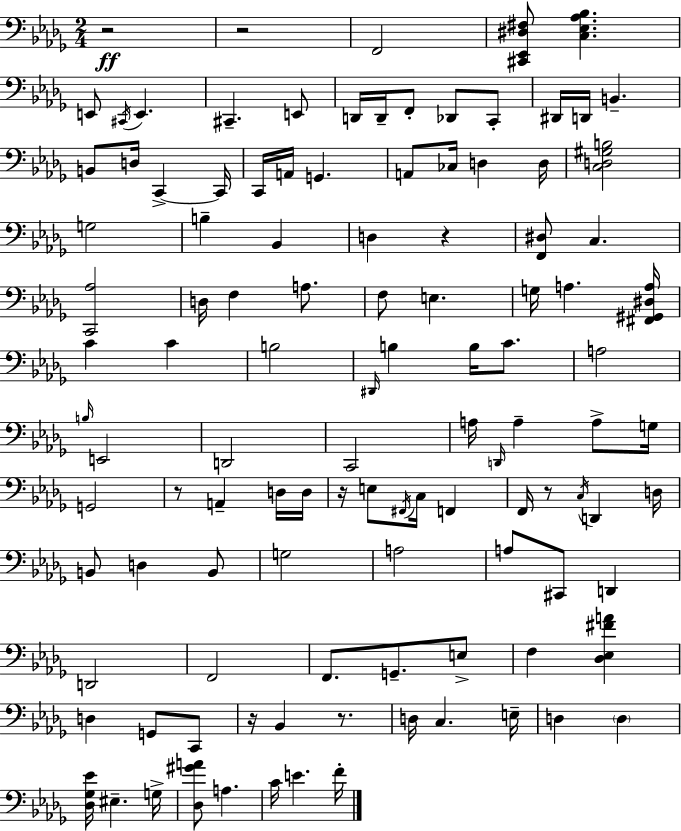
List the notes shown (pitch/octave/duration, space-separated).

R/h R/h F2/h [C#2,Eb2,D#3,F#3]/e [C3,Eb3,Ab3,Bb3]/q. E2/e {C#2/s} E2/q. C#2/q. E2/e D2/s D2/s F2/e Db2/e C2/e D#2/s D2/s B2/q. B2/e D3/s C2/q C2/s C2/s A2/s G2/q. A2/e Cb3/s D3/q D3/s [C3,D3,G#3,B3]/h G3/h B3/q Bb2/q D3/q R/q [F2,D#3]/e C3/q. [C2,Ab3]/h D3/s F3/q A3/e. F3/e E3/q. G3/s A3/q. [F#2,G#2,D#3,A3]/s C4/q C4/q B3/h {D#2/s} B3/q B3/s C4/e. A3/h {B3/s} E2/h D2/h C2/h A3/s {D2/s} A3/q A3/e G3/s G2/h R/e A2/q D3/s D3/s R/s E3/e {F#2/s} C3/s F2/q F2/s R/e {C3/s} D2/q D3/s B2/e D3/q B2/e G3/h A3/h A3/e C#2/e D2/q D2/h F2/h F2/e. G2/e. E3/e F3/q [Db3,Eb3,F#4,A4]/q D3/q G2/e C2/e R/s Bb2/q R/e. D3/s C3/q. E3/s D3/q D3/q [Db3,Gb3,Eb4]/s E#3/q. G3/s [Db3,G#4,A4]/e A3/q. C4/s E4/q. F4/s